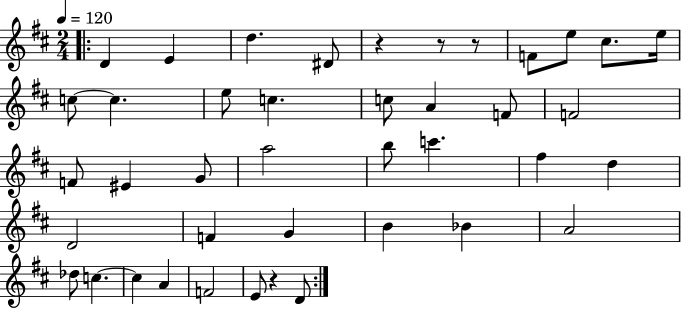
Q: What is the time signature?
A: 2/4